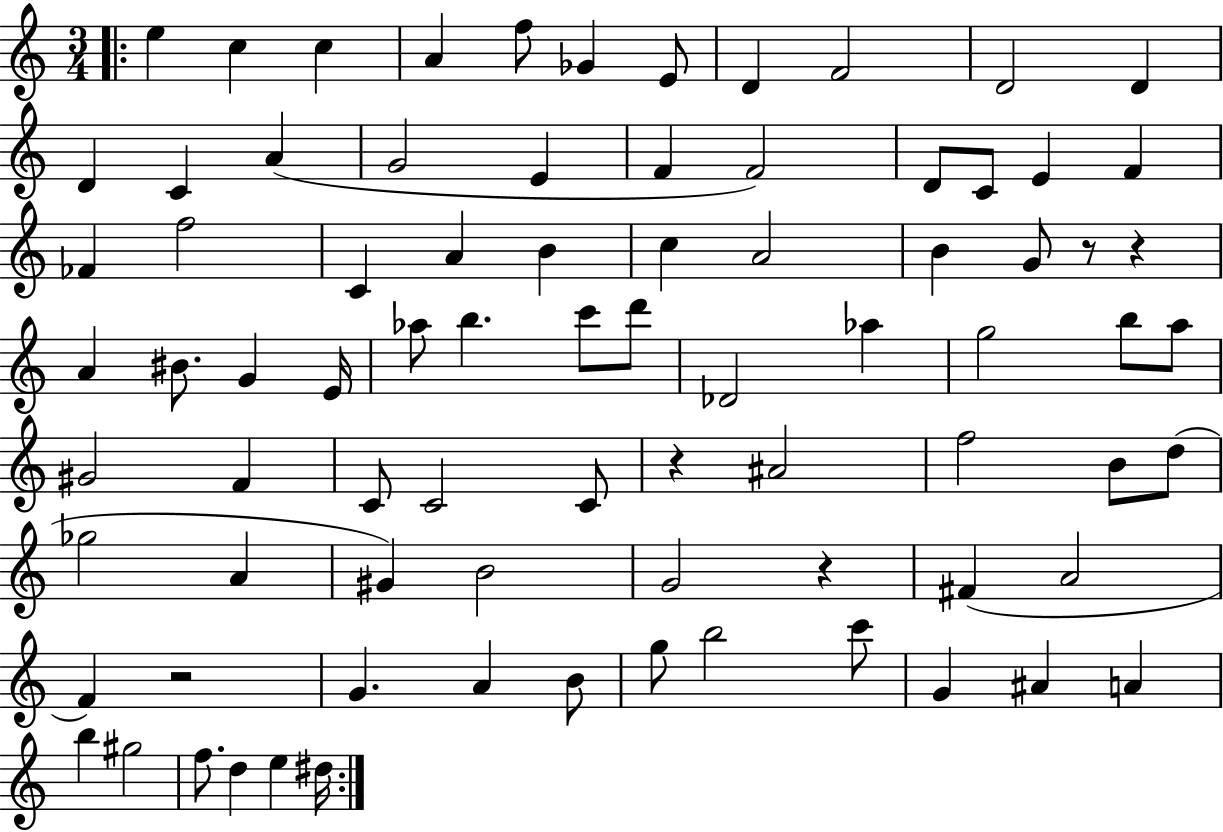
E5/q C5/q C5/q A4/q F5/e Gb4/q E4/e D4/q F4/h D4/h D4/q D4/q C4/q A4/q G4/h E4/q F4/q F4/h D4/e C4/e E4/q F4/q Fb4/q F5/h C4/q A4/q B4/q C5/q A4/h B4/q G4/e R/e R/q A4/q B#4/e. G4/q E4/s Ab5/e B5/q. C6/e D6/e Db4/h Ab5/q G5/h B5/e A5/e G#4/h F4/q C4/e C4/h C4/e R/q A#4/h F5/h B4/e D5/e Gb5/h A4/q G#4/q B4/h G4/h R/q F#4/q A4/h F4/q R/h G4/q. A4/q B4/e G5/e B5/h C6/e G4/q A#4/q A4/q B5/q G#5/h F5/e. D5/q E5/q D#5/s